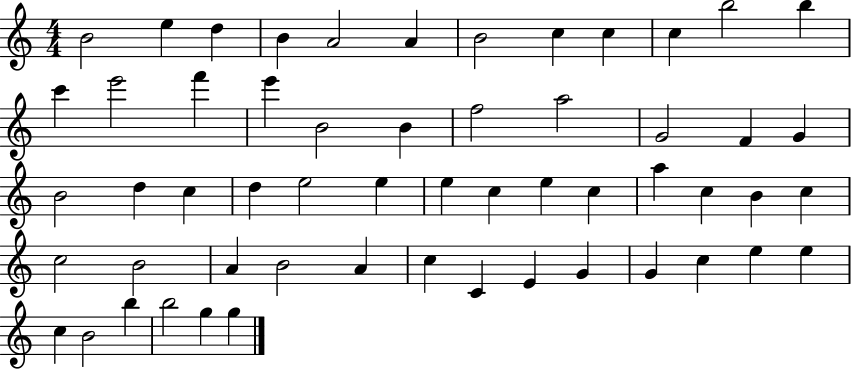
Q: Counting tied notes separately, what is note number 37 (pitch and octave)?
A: C5